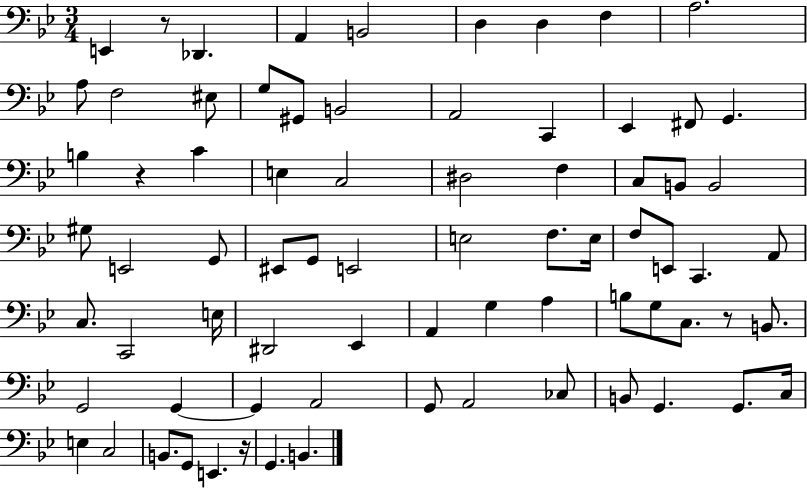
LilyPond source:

{
  \clef bass
  \numericTimeSignature
  \time 3/4
  \key bes \major
  e,4 r8 des,4. | a,4 b,2 | d4 d4 f4 | a2. | \break a8 f2 eis8 | g8 gis,8 b,2 | a,2 c,4 | ees,4 fis,8 g,4. | \break b4 r4 c'4 | e4 c2 | dis2 f4 | c8 b,8 b,2 | \break gis8 e,2 g,8 | eis,8 g,8 e,2 | e2 f8. e16 | f8 e,8 c,4. a,8 | \break c8. c,2 e16 | dis,2 ees,4 | a,4 g4 a4 | b8 g8 c8. r8 b,8. | \break g,2 g,4~ | g,4 a,2 | g,8 a,2 ces8 | b,8 g,4. g,8. c16 | \break e4 c2 | b,8. g,8 e,4. r16 | g,4. b,4. | \bar "|."
}